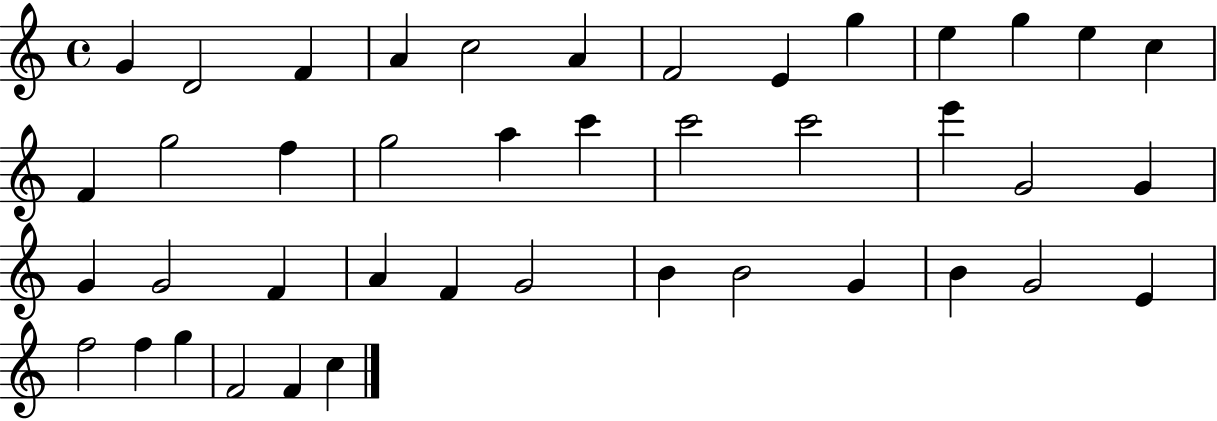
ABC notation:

X:1
T:
M:C
L:1/8
K:C
G2 D4 F2 | A2 c4 A2 | F4 E2 g2 | e2 g2 e2 c2 |
F2 g4 f2 | g4 a2 c'2 | c'4 c'4 | e'2 G4 G2 |
G2 G4 F2 | A2 F2 G4 | B2 B4 G2 | B2 G4 E2 |
f4 f2 g2 | F4 F2 c2 |]